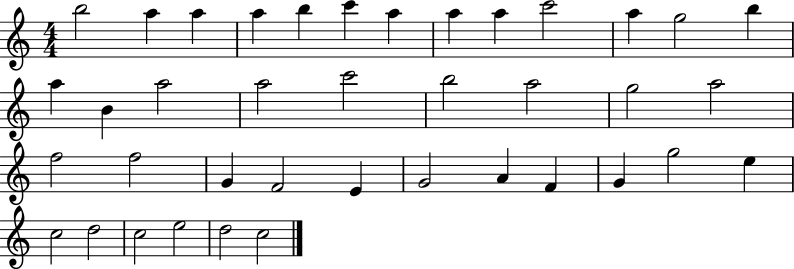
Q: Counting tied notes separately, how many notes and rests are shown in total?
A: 39